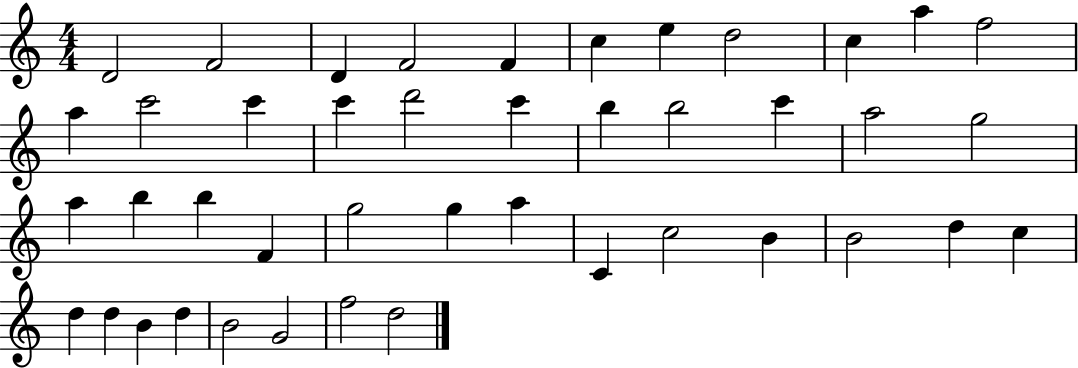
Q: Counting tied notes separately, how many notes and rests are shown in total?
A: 43